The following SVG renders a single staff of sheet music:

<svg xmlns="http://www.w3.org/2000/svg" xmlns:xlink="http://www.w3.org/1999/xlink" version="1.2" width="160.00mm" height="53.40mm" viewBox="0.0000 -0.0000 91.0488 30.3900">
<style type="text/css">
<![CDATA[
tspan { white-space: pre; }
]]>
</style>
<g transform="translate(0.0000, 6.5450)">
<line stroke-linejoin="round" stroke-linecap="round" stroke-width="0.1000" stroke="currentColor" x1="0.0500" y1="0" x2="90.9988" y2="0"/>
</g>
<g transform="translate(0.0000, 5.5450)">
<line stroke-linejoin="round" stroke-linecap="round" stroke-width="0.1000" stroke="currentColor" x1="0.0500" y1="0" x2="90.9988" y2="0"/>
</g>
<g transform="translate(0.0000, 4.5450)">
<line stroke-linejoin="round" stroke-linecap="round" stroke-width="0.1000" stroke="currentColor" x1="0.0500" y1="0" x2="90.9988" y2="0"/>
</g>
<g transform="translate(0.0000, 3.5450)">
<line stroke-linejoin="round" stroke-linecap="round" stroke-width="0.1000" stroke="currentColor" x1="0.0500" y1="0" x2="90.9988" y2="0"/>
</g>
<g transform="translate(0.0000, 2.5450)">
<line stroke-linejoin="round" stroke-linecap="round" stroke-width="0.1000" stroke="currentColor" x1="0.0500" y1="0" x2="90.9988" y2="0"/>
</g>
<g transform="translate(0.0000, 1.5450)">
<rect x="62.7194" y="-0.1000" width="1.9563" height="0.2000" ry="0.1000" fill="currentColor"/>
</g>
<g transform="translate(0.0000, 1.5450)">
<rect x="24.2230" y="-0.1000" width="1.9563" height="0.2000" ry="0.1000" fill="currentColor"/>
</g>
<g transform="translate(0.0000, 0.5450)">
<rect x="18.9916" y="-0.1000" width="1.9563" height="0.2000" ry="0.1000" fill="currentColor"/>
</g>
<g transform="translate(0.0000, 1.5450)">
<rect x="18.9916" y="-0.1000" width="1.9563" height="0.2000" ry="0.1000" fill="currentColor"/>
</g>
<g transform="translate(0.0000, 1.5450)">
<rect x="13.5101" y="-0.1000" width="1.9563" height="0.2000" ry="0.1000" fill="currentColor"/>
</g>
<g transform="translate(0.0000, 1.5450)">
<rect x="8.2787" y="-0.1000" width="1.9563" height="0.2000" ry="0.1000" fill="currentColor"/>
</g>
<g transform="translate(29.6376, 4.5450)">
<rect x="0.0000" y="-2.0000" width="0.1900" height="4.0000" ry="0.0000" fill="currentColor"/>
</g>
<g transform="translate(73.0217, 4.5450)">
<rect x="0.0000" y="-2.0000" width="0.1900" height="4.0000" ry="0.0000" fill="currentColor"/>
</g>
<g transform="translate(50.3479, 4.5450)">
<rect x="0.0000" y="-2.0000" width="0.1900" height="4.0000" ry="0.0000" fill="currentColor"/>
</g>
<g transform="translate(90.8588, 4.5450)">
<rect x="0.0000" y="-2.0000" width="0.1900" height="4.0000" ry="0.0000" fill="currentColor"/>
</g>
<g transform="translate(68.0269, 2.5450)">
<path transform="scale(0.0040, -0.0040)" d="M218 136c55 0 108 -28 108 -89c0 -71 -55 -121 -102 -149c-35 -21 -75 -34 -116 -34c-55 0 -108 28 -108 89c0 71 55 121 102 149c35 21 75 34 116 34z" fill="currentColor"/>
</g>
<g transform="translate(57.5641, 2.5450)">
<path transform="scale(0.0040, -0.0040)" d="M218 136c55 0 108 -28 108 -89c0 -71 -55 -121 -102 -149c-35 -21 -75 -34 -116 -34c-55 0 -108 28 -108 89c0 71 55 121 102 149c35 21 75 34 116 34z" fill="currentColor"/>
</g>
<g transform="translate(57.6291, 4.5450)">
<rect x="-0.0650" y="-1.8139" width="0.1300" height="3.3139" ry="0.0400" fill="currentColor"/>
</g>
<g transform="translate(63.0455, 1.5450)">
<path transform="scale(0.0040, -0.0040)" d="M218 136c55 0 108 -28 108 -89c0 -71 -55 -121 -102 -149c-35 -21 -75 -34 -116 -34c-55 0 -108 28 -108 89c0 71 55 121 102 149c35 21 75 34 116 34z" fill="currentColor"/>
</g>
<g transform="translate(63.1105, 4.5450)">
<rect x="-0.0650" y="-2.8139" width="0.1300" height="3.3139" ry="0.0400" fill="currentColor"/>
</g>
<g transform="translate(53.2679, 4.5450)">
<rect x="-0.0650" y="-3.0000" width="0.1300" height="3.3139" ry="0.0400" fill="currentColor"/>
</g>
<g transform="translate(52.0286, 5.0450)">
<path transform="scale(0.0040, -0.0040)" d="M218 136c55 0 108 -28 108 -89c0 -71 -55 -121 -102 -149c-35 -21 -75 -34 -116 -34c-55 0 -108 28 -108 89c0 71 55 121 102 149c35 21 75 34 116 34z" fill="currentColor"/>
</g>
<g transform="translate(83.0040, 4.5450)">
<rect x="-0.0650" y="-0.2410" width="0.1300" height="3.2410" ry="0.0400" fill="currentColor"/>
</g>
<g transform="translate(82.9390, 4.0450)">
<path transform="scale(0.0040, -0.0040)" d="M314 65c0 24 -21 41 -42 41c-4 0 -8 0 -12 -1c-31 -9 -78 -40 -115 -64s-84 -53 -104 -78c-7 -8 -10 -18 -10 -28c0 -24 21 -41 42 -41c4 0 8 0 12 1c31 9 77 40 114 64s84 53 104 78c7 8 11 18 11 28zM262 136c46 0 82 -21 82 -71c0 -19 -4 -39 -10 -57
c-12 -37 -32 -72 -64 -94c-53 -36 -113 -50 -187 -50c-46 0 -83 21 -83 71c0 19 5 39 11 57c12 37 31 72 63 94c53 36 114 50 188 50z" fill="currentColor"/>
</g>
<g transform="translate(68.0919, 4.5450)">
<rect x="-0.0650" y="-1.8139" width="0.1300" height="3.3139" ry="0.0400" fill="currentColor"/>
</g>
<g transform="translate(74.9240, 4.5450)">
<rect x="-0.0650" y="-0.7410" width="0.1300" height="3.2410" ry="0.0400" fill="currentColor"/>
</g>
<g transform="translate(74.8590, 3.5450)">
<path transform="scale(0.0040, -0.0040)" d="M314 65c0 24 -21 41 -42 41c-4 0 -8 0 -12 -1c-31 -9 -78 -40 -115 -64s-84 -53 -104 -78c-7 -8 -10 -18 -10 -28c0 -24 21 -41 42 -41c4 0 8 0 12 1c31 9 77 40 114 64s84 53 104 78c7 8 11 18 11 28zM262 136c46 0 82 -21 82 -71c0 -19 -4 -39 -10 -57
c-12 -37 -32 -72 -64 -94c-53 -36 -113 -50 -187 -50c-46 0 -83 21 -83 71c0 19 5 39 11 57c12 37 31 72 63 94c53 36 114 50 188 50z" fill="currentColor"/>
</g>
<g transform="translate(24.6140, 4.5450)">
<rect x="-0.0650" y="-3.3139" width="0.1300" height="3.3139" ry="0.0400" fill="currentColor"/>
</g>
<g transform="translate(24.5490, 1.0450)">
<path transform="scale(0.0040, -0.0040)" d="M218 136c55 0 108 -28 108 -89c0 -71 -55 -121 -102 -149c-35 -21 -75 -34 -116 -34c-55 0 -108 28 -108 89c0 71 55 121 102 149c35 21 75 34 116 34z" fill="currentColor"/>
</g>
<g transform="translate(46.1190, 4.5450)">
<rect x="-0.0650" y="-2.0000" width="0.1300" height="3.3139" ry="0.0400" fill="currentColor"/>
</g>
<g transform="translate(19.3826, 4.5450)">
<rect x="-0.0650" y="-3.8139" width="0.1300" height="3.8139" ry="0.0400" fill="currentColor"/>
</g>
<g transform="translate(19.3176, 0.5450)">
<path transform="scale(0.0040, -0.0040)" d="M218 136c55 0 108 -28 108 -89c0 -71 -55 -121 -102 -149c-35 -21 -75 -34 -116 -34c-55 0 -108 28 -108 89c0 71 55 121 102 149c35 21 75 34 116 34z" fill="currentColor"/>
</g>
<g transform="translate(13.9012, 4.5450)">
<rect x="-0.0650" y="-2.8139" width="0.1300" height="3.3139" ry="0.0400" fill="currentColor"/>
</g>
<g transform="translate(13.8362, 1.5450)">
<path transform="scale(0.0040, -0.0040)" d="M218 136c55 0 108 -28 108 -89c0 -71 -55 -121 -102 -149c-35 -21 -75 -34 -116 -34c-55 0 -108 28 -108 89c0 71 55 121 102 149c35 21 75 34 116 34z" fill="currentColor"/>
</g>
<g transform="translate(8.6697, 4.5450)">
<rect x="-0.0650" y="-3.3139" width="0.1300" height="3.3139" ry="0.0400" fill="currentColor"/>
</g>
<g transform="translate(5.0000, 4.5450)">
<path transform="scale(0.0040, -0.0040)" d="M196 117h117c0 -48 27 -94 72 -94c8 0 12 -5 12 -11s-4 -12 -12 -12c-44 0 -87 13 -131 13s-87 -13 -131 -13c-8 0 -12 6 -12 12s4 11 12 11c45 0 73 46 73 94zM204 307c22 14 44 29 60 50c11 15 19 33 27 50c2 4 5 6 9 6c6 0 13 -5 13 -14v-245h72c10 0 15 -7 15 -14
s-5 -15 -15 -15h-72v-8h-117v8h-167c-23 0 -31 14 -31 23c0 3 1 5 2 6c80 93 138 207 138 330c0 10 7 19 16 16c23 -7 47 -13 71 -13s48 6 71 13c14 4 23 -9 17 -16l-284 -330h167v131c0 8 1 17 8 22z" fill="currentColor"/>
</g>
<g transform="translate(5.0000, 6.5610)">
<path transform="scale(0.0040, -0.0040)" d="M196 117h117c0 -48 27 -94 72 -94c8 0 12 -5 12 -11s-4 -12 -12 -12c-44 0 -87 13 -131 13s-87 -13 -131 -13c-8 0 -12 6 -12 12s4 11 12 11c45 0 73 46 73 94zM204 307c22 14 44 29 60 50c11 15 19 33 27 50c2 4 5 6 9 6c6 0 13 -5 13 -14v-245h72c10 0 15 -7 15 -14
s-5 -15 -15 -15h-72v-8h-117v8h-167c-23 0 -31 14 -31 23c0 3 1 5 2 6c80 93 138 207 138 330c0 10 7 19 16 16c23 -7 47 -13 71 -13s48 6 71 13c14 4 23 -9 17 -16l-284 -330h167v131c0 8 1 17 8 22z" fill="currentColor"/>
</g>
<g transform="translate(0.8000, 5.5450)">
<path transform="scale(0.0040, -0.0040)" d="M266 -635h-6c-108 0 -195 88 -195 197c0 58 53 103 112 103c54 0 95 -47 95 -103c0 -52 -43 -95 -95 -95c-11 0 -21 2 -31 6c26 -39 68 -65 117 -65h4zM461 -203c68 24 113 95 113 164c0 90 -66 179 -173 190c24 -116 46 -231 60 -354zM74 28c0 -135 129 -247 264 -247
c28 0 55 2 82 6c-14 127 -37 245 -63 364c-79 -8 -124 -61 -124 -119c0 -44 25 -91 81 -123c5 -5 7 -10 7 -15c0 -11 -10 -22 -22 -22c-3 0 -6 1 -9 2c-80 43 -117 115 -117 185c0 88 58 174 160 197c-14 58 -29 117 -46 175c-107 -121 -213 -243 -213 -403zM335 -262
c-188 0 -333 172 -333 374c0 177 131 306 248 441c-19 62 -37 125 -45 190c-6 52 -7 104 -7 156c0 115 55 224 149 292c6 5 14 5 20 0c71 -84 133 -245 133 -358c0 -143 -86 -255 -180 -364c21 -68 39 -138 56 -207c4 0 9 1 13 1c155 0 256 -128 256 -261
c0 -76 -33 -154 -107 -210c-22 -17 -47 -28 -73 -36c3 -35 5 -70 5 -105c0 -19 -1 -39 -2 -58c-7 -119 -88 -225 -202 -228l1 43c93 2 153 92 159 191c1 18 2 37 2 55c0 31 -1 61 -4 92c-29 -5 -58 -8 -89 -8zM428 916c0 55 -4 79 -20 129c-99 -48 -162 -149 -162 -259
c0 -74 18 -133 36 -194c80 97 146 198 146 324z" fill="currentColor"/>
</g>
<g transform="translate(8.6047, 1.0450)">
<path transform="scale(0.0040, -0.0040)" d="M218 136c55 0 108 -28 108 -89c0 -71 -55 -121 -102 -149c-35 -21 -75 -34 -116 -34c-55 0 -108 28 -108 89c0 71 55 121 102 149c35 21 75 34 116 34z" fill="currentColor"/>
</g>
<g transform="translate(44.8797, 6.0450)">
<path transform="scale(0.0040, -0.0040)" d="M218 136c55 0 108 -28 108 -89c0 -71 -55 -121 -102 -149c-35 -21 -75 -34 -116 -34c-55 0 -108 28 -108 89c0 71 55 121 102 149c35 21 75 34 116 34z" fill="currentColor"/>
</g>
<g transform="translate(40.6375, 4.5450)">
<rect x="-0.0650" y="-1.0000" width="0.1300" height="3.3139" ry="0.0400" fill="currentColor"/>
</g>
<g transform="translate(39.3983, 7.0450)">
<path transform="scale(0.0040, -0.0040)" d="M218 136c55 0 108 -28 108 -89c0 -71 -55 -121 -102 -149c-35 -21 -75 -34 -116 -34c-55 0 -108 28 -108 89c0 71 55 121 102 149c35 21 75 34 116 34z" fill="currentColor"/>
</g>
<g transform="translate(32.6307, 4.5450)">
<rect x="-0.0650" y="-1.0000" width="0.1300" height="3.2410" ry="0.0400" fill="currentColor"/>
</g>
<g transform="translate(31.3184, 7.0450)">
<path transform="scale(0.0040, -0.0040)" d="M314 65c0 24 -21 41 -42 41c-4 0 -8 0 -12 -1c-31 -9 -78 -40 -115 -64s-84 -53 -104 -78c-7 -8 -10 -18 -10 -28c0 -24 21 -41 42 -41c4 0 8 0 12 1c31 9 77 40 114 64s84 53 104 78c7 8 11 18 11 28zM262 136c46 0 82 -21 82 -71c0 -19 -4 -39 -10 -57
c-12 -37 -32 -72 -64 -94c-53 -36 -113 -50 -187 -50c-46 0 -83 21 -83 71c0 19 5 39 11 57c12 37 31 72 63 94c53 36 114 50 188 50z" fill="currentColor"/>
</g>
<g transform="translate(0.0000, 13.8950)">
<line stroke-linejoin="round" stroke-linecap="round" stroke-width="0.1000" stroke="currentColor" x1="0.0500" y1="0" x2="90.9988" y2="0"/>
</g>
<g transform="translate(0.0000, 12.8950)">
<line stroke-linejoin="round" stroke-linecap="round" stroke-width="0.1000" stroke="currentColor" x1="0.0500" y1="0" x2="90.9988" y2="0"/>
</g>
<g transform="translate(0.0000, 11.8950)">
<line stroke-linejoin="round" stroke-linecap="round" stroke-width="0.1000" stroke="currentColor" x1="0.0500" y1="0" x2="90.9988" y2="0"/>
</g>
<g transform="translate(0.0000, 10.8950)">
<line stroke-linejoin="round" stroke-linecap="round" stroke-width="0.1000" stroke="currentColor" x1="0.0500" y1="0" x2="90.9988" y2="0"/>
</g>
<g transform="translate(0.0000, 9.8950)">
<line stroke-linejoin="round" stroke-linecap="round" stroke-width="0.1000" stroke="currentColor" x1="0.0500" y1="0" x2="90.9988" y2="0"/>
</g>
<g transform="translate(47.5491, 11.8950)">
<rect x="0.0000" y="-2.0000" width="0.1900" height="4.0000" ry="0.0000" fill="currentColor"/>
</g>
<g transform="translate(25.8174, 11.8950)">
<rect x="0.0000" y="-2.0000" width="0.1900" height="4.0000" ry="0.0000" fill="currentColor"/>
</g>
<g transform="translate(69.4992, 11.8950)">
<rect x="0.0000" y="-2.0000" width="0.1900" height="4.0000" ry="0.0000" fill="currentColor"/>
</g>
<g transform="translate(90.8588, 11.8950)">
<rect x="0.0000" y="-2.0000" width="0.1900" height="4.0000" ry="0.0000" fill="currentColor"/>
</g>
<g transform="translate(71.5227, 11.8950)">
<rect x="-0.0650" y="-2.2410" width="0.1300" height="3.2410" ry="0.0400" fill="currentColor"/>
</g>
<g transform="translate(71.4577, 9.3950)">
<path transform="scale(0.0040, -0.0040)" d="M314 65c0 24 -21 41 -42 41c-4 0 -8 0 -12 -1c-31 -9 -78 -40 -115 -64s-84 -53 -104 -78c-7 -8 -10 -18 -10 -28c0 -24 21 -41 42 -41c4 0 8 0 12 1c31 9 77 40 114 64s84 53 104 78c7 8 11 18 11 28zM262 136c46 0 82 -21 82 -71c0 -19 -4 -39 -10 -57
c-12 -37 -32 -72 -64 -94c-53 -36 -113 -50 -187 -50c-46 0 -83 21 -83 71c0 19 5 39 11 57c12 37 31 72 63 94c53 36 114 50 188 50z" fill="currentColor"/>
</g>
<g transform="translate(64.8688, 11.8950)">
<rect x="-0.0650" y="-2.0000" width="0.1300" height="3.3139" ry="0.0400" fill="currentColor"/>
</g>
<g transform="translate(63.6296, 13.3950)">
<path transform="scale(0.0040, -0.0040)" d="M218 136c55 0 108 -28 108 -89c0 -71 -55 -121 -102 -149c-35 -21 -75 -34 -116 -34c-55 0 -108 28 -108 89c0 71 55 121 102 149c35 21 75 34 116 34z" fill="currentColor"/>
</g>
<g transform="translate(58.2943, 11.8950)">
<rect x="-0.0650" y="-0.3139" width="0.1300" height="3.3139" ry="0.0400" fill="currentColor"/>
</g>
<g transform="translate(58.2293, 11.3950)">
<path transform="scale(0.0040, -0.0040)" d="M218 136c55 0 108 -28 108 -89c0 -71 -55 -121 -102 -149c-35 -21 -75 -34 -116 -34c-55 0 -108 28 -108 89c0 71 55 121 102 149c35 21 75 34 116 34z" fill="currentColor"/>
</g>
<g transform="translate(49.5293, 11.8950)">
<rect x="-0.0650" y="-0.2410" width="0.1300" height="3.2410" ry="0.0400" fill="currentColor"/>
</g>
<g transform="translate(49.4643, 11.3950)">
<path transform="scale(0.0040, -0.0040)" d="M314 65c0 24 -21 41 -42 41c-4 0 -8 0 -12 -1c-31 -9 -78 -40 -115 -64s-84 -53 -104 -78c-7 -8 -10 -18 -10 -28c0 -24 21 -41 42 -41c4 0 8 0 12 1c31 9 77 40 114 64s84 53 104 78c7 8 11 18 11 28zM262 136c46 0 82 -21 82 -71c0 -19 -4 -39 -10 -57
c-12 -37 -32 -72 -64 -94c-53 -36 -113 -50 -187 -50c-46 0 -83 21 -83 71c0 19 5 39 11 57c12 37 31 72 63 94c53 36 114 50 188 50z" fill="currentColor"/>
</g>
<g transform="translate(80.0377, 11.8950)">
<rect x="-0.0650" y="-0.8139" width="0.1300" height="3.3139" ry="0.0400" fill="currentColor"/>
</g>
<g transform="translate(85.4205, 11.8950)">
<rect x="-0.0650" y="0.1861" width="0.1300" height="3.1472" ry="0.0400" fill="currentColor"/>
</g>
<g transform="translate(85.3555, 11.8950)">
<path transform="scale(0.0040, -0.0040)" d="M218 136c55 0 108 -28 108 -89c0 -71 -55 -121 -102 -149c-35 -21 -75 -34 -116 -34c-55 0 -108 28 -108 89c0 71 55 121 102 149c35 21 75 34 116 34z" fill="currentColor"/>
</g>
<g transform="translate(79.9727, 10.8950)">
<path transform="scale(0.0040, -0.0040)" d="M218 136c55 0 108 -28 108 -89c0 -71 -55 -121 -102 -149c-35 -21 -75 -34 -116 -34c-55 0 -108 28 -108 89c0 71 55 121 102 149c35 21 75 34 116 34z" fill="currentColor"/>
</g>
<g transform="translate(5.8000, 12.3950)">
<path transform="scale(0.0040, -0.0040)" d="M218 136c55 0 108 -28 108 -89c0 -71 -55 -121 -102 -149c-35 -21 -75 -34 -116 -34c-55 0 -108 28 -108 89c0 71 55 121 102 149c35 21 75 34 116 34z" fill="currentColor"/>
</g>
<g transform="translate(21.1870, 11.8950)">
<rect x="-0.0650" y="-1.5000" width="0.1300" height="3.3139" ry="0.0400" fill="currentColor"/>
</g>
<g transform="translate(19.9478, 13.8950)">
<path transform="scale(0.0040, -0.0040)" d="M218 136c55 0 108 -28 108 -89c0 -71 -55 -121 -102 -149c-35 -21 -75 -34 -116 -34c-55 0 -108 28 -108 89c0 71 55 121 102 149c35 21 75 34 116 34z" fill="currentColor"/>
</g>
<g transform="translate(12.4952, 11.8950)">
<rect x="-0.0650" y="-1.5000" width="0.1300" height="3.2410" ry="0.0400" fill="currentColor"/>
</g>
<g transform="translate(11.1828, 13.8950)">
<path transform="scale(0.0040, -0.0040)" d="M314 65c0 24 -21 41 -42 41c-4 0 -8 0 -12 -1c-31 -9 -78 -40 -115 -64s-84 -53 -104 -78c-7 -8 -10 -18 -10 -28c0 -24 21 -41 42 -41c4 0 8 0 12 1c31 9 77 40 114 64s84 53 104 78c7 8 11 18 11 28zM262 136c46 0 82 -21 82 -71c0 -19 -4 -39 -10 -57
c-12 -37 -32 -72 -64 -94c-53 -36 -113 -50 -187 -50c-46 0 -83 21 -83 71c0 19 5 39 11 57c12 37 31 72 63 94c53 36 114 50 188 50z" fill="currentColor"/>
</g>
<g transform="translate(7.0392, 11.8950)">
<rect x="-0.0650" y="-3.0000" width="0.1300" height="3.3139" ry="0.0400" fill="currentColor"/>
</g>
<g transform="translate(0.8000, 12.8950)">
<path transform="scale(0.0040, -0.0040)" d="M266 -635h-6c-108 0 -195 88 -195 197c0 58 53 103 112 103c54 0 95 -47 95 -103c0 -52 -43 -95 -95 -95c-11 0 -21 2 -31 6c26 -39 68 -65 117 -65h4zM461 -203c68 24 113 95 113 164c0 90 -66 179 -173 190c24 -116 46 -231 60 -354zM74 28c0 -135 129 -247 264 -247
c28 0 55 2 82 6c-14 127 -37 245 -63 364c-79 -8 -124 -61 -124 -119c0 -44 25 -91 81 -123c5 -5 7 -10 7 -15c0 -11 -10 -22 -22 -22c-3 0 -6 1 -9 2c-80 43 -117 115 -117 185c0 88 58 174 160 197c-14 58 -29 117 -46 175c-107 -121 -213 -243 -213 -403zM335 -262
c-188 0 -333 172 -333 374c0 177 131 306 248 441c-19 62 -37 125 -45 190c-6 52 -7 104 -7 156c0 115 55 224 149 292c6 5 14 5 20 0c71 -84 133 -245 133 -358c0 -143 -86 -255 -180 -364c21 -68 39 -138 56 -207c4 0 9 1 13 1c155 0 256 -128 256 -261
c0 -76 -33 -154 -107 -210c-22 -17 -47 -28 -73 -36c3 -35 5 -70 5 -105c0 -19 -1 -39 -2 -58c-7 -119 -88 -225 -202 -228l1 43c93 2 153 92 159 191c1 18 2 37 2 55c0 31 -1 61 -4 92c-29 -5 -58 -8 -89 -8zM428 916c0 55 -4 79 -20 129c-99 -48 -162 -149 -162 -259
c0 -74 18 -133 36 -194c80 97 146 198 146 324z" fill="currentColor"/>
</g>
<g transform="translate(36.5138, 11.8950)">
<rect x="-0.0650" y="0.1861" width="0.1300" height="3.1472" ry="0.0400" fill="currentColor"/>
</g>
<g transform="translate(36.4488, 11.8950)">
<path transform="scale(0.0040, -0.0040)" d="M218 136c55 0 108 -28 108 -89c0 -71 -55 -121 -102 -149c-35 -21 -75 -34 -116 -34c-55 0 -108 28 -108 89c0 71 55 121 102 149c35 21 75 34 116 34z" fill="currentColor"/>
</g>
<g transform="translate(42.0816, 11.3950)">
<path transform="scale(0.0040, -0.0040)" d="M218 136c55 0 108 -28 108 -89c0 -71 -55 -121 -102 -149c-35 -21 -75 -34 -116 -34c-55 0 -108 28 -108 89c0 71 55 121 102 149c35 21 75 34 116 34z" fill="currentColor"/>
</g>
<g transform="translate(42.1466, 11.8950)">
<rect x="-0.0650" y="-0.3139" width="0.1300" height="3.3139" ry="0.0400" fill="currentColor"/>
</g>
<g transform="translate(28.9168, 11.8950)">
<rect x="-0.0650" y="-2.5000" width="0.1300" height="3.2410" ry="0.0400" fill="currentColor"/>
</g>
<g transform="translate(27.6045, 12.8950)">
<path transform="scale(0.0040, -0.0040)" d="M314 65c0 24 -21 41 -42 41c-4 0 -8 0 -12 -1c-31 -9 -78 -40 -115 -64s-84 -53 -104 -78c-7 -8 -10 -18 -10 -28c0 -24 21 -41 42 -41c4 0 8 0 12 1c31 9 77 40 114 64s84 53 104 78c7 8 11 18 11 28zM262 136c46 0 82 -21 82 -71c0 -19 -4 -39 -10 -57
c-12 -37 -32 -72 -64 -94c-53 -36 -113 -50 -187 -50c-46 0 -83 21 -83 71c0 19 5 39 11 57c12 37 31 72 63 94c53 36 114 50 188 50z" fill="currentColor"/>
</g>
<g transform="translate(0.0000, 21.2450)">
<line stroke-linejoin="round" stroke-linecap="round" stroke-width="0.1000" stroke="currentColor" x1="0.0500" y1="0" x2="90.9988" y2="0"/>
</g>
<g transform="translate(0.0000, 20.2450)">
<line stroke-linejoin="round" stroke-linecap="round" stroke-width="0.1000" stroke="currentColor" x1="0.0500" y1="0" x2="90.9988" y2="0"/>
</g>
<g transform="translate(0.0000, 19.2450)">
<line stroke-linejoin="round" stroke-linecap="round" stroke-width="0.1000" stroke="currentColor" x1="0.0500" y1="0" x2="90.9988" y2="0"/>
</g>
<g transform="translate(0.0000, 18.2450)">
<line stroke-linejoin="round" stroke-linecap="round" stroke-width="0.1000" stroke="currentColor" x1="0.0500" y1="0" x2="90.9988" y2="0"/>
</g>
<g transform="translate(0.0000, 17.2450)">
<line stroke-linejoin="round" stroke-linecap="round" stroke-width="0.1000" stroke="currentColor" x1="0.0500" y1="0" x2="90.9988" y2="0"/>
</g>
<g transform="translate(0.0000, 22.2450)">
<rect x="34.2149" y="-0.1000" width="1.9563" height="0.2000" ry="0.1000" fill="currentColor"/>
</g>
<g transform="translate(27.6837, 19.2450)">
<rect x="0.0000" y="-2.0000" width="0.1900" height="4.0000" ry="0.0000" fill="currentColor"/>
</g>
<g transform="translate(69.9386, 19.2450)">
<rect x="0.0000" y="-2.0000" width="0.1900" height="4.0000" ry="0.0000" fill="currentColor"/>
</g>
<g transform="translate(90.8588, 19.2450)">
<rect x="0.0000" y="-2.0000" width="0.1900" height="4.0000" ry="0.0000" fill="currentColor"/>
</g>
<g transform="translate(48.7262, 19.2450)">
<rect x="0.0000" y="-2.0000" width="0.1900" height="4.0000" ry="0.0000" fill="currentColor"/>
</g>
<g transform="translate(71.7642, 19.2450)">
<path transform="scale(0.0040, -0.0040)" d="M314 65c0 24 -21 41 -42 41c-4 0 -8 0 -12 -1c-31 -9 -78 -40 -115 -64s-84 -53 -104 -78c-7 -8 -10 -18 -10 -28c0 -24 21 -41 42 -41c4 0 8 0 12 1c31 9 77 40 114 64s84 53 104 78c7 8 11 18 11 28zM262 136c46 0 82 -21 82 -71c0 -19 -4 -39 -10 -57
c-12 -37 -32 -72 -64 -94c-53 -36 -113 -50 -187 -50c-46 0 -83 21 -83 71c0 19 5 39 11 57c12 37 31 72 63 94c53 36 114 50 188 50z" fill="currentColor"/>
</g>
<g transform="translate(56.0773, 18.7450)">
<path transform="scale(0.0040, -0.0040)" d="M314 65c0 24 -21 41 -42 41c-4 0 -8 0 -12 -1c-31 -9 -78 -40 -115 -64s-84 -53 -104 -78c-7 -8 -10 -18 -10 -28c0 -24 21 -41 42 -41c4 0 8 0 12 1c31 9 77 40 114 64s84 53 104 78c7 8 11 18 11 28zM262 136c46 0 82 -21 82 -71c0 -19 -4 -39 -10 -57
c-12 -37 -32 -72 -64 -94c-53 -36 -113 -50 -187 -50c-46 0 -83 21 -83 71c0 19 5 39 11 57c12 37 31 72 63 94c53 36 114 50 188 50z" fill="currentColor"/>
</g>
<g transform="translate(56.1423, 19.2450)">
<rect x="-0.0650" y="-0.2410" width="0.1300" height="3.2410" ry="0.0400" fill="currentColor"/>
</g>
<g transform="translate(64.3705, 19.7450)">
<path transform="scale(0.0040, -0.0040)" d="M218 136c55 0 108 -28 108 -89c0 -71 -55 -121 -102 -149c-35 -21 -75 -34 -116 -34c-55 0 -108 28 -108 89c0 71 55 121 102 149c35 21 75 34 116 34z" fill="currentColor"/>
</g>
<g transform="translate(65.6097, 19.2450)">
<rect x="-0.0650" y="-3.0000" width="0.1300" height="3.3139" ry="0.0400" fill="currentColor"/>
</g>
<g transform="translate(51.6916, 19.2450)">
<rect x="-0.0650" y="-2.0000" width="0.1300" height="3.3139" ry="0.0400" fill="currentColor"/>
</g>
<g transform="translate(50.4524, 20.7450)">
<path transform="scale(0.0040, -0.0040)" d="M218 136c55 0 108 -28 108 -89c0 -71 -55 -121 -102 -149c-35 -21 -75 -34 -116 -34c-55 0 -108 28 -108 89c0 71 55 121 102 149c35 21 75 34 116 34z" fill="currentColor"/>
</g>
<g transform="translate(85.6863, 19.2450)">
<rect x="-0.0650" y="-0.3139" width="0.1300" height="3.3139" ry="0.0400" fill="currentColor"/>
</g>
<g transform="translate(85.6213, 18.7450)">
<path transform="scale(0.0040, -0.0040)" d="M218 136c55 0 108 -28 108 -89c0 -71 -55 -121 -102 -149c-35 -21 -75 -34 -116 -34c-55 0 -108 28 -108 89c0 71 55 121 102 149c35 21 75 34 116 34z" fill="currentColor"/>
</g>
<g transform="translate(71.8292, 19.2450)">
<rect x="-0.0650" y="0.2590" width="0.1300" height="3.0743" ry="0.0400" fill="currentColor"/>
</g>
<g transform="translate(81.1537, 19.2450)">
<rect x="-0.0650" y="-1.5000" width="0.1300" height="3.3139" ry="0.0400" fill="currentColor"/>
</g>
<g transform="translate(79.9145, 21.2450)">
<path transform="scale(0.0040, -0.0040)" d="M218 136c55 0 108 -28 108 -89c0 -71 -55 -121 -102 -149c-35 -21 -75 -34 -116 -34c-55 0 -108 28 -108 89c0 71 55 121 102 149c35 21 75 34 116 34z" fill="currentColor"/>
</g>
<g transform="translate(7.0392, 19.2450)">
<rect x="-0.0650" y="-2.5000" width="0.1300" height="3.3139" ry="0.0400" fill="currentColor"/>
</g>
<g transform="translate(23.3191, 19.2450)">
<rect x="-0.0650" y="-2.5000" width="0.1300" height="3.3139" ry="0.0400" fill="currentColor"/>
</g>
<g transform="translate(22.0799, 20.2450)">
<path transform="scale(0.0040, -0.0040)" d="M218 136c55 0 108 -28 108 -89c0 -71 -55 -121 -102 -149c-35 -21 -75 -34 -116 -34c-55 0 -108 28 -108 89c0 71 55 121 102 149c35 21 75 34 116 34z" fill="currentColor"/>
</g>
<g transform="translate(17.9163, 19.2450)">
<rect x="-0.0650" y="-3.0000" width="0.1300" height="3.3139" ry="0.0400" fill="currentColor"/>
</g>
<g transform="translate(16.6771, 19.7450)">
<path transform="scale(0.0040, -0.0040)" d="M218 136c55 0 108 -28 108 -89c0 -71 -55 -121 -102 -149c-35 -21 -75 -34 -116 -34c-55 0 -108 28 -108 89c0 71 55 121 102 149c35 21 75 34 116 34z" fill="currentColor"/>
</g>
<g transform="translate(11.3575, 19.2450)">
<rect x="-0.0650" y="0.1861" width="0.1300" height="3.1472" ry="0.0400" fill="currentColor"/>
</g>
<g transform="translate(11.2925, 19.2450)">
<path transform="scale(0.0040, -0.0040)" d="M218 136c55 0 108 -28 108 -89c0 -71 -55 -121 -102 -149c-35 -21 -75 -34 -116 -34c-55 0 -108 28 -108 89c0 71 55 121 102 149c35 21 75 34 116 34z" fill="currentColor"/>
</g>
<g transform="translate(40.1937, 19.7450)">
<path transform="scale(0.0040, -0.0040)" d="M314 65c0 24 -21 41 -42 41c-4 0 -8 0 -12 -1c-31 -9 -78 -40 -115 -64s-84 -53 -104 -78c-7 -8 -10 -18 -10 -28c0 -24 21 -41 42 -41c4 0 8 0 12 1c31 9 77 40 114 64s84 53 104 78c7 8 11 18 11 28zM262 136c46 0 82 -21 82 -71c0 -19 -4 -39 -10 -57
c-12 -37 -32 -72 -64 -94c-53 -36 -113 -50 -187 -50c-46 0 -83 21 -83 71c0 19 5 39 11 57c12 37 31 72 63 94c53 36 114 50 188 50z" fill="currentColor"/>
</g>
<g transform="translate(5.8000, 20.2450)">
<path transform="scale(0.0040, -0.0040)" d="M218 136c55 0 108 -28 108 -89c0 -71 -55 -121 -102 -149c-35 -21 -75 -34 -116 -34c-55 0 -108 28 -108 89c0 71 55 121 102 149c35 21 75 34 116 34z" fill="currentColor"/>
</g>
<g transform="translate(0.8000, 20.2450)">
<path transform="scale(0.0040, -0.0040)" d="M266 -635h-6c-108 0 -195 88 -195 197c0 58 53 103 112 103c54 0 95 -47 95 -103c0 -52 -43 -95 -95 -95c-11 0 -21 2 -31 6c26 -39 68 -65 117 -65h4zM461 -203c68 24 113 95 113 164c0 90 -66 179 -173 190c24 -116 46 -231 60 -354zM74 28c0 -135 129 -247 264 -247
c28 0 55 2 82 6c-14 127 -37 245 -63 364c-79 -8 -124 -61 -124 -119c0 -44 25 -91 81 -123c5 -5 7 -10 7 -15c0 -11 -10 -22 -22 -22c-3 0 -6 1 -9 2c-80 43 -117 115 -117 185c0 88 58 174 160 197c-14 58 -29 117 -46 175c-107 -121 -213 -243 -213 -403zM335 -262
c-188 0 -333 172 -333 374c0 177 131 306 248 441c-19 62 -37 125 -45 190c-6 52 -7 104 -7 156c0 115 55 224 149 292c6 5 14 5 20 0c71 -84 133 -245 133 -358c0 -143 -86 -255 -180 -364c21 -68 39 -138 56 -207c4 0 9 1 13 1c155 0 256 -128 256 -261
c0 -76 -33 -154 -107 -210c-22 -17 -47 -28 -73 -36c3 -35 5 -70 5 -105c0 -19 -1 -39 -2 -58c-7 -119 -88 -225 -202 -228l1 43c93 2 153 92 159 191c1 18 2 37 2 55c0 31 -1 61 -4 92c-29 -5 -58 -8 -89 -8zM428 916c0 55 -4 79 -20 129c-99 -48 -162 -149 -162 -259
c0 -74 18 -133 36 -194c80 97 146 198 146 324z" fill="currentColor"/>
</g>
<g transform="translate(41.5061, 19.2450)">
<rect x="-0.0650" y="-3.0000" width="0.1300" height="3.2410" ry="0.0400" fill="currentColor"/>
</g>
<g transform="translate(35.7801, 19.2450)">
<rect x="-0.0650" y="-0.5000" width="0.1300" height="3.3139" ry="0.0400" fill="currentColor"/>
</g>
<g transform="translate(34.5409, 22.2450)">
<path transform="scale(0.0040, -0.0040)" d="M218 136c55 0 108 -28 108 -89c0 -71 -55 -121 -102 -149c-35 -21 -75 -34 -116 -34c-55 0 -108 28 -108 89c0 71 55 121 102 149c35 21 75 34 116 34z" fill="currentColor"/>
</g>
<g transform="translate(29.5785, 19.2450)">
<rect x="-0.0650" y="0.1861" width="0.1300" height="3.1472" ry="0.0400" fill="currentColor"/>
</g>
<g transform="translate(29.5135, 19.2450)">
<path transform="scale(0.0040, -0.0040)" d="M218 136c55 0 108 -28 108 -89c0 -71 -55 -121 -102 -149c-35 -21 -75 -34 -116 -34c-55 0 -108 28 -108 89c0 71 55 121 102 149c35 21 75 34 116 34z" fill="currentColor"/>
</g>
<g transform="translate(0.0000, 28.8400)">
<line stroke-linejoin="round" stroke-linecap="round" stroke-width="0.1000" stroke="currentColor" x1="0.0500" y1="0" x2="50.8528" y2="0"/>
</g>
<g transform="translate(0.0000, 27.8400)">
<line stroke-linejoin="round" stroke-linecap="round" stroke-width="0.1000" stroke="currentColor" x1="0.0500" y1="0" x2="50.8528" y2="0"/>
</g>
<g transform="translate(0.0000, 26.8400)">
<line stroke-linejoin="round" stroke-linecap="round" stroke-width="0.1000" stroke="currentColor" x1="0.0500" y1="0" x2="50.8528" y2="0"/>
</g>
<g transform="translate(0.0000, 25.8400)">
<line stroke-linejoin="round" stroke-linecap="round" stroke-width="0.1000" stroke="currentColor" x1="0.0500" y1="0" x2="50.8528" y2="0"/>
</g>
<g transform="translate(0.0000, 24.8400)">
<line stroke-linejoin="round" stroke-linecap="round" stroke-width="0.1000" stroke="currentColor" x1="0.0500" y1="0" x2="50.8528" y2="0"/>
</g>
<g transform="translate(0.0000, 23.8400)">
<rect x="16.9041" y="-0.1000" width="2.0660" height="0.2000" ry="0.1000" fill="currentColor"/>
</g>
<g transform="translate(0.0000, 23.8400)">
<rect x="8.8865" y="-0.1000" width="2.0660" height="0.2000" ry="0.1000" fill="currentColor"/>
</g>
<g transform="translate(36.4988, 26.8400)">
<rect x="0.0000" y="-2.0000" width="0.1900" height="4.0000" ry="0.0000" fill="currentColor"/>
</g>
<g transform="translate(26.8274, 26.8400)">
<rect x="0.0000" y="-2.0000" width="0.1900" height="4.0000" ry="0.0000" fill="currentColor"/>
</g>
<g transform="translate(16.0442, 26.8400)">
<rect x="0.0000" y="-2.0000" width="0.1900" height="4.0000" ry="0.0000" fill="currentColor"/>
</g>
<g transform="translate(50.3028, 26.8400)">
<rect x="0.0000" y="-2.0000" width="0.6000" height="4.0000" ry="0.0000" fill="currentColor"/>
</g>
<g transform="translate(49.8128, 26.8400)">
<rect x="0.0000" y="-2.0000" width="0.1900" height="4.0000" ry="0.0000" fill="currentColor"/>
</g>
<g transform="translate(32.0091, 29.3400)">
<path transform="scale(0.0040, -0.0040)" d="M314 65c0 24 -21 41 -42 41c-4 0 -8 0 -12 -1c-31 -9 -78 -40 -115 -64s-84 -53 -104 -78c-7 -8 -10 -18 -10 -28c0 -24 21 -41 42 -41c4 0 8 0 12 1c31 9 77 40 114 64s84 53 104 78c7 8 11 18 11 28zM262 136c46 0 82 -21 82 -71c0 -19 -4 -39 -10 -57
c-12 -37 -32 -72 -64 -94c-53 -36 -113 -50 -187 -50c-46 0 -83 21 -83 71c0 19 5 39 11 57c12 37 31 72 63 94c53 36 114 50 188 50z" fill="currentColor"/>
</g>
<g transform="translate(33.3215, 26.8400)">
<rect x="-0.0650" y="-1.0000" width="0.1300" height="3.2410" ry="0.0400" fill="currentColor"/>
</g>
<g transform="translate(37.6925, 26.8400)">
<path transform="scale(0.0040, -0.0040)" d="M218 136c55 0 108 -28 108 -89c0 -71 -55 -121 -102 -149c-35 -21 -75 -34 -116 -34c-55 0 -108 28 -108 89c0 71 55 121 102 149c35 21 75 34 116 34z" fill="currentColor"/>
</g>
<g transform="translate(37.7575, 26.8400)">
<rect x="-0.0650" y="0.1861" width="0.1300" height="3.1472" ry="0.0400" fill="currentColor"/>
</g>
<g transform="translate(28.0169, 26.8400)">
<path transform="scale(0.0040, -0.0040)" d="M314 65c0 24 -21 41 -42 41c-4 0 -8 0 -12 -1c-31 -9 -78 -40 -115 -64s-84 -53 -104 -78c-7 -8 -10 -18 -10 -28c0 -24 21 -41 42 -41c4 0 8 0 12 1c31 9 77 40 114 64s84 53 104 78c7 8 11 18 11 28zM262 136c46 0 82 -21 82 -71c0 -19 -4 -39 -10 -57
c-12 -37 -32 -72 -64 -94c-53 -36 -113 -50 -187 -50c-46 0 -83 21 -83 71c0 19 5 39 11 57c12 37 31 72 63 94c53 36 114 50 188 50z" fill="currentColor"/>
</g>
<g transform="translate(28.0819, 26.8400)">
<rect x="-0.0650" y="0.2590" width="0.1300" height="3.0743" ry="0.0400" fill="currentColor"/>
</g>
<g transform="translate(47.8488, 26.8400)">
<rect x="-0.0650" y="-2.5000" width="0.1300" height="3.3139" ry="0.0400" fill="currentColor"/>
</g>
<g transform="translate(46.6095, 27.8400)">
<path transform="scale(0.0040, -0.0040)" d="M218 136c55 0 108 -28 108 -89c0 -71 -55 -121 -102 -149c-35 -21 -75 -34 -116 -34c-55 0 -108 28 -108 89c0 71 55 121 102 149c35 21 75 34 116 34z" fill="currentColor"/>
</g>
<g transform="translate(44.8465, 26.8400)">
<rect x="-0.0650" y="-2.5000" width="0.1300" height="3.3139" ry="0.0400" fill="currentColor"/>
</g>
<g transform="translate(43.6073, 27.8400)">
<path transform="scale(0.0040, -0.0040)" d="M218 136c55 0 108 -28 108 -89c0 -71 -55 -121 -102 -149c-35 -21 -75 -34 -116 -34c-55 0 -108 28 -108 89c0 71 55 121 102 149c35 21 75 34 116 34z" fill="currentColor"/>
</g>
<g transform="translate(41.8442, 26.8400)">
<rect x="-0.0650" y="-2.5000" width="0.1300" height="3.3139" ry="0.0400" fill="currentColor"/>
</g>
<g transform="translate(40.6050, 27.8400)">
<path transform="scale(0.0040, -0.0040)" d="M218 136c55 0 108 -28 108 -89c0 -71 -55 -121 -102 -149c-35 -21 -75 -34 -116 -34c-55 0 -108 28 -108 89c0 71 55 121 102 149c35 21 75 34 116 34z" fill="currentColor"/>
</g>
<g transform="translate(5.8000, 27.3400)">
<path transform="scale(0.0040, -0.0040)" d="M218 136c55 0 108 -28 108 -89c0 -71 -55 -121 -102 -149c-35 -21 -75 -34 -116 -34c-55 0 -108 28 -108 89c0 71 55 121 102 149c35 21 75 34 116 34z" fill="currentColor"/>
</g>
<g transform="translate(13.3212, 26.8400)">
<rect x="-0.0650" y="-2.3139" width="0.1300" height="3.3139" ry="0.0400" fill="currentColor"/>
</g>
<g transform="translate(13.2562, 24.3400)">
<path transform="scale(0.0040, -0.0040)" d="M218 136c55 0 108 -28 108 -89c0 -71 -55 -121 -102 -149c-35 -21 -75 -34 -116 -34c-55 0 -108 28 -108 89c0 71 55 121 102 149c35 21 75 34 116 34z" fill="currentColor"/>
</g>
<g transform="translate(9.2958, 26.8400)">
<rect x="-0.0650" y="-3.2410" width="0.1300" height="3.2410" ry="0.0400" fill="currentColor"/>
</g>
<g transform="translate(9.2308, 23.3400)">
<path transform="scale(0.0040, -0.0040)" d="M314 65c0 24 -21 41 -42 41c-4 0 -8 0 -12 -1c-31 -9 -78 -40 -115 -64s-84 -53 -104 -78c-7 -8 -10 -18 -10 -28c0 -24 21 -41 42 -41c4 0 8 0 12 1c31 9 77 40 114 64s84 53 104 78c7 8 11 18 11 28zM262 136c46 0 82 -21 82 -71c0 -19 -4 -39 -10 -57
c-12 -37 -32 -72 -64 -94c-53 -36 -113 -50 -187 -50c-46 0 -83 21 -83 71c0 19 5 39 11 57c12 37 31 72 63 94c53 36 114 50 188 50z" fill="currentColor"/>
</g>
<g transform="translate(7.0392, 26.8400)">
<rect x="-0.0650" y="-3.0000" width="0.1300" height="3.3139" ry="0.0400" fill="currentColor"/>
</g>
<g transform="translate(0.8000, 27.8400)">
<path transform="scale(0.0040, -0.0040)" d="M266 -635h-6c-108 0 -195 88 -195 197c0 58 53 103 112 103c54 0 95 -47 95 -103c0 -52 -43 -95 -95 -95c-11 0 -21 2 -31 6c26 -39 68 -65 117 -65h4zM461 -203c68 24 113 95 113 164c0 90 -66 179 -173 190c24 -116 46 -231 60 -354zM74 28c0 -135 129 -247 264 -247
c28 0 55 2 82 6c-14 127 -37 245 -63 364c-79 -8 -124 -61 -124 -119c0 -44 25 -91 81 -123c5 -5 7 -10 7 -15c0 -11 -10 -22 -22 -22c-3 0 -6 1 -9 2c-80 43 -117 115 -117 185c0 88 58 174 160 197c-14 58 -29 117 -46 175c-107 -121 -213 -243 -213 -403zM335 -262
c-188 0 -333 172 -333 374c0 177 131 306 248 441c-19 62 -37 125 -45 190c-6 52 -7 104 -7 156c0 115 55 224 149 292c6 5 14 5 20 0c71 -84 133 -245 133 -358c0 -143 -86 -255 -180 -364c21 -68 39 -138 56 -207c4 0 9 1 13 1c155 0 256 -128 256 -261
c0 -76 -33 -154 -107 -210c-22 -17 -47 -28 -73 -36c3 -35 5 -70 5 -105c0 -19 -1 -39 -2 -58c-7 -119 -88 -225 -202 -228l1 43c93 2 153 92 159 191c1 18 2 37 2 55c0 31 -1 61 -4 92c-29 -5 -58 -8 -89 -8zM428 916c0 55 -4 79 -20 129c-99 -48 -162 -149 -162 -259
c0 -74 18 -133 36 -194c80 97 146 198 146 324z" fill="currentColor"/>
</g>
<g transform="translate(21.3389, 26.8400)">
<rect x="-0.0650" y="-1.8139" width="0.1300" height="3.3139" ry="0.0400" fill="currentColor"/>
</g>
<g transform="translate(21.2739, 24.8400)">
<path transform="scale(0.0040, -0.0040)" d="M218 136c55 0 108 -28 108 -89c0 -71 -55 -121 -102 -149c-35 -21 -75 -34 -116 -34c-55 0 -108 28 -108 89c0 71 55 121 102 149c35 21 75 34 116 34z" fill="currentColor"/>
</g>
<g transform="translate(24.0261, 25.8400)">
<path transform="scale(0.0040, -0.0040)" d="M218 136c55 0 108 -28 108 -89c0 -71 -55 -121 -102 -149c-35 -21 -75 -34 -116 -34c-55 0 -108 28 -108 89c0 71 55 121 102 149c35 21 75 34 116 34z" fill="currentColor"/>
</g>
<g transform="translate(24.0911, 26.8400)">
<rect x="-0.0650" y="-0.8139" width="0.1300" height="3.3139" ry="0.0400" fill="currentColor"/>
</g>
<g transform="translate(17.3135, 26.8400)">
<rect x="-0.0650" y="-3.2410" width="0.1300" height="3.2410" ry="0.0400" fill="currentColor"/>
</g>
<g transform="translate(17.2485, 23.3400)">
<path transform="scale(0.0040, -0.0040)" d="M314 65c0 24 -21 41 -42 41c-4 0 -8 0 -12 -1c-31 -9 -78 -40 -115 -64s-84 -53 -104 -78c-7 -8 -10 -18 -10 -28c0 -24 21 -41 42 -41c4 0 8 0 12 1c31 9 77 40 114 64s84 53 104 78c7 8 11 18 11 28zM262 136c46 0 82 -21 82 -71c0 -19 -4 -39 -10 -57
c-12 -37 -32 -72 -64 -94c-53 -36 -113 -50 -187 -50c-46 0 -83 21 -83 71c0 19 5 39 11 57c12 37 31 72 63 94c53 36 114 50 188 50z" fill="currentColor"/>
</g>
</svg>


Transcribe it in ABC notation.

X:1
T:
M:4/4
L:1/8
K:C
b2 a2 c'2 b2 | D4 D2 F2 | A2 f2 a2 f2 | d4 c4 |
A2 E4 E2 | G4 B2 c2 | c4 c2 F2 | g4 d2 B2 |
G2 B2 A2 G2 | B2 C2 A4 | F2 c4 A2 | B4 E2 c2 |
A2 b4 g2 | b4 f2 d2 | B4 D4 | B2 G2 G2 G2 |]